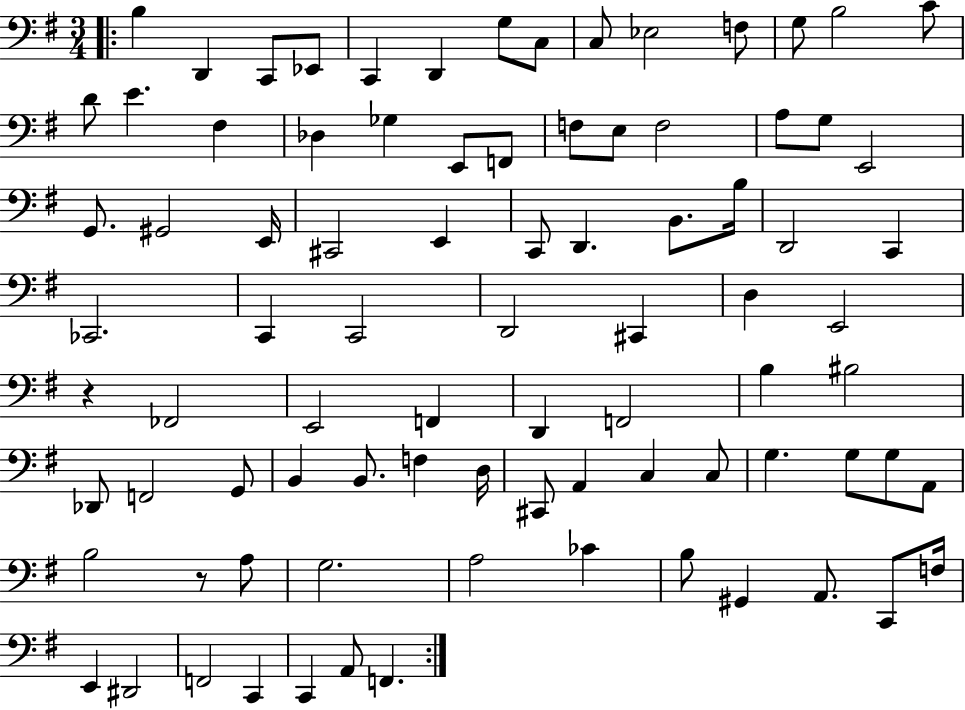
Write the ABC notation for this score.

X:1
T:
M:3/4
L:1/8
K:G clef=bass
|: B,2 D,,2 C,, _E,, | C,,2 D,,2 G, C, | C, _E,4 =F, | G, B,4 C |
D E3 F,2 | _D,2 _G,2 E,, =F,, | =F, E, =F,4 | A, G, E,,4 |
G,,3/2 ^G,,4 E,,/2 | ^C,,4 E,,2 | C,, D,,3 B,,3/2 B,/2 | D,,4 C,,2 |
_C,,6 | C,,2 C,,4 | D,,4 ^C,,2 | D,2 E,,4 |
z2 _F,,4 | E,,4 =F,,2 | D,,2 =F,,4 | B,2 ^B,4 |
_D,, =F,,4 G,, | B,,2 B,,3/2 =F,2 D,/2 | ^C,, A,,2 =C,2 =C, | G,3 G, G, A,, |
B,4 z A, | G,6 | A,4 _C2 | B, ^G,,2 A,,3/2 C,, =F,/2 |
E,,2 ^D,,4 | =F,,4 C,,2 | C,,2 A,, =F,,3 :|